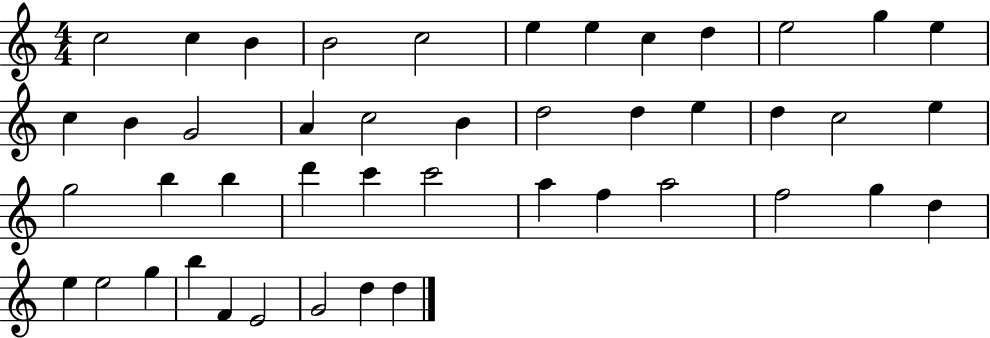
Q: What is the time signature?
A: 4/4